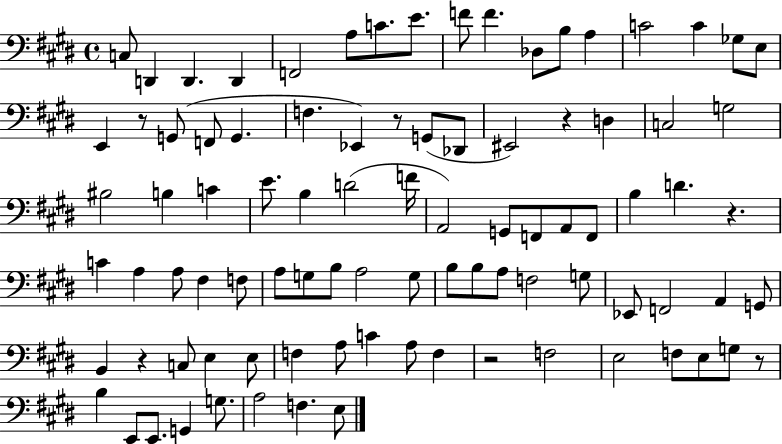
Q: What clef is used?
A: bass